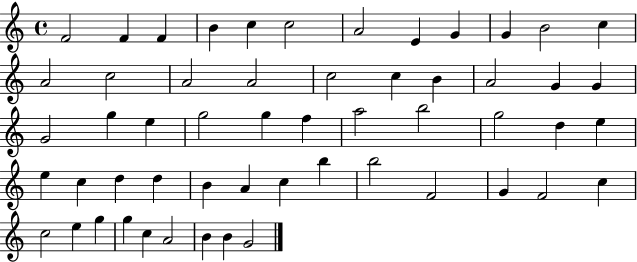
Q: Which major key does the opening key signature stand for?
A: C major